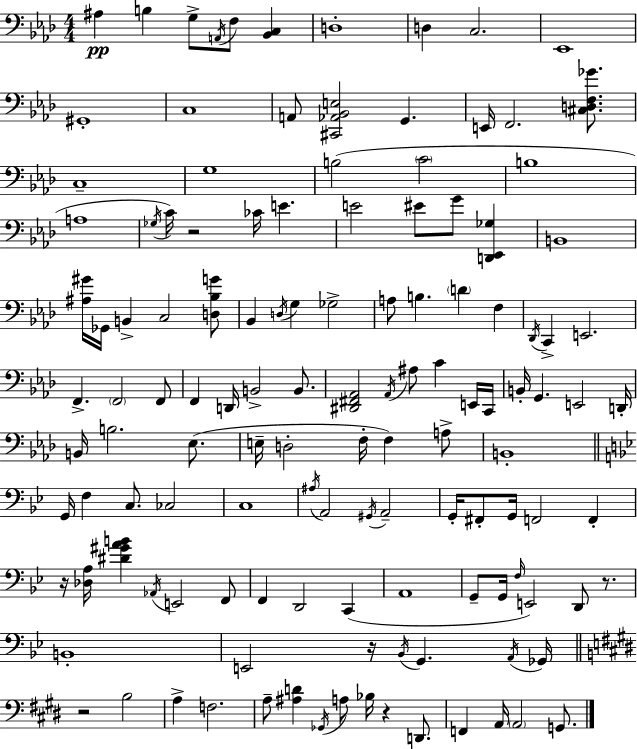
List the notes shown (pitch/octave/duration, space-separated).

A#3/q B3/q G3/e {A2/s} F3/e [Bb2,C3]/q D3/w D3/q C3/h. Eb2/w G#2/w C3/w A2/e [C#2,Ab2,Bb2,E3]/h G2/q. E2/s F2/h. [C#3,D3,F3,Gb4]/e. C3/w G3/w B3/h C4/h B3/w A3/w {Gb3/s} C4/s R/h Cb4/s E4/q. E4/h E#4/e G4/e [D2,Eb2,Gb3]/q B2/w [A#3,G#4]/s Gb2/s B2/q C3/h [D3,Bb3,G4]/e Bb2/q {D3/s} G3/q Gb3/h A3/e B3/q. D4/q F3/q {Db2/s} C2/q E2/h. F2/q. F2/h F2/e F2/q D2/s B2/h B2/e. [D#2,F#2,Ab2]/h {Ab2/s} A#3/e C4/q E2/s C2/s B2/s G2/q. E2/h D2/s B2/s B3/h. Eb3/e. E3/s D3/h F3/s F3/q A3/e B2/w G2/s F3/q C3/e. Cb3/h C3/w {A#3/s} A2/h {G#2/s} A2/h G2/s F#2/e G2/s F2/h F2/q R/s [Db3,A3]/s [D#4,G#4,A4,B4]/q {Ab2/s} E2/h F2/e F2/q D2/h C2/q A2/w G2/e G2/s {F3/s} E2/h D2/e R/e. B2/w E2/h R/s {Bb2/s} G2/q. {A2/s} Gb2/s R/h B3/h A3/q F3/h. A3/e [A#3,D4]/q {Gb2/s} A3/e Bb3/s R/q D2/e. F2/q A2/s A2/h G2/e.